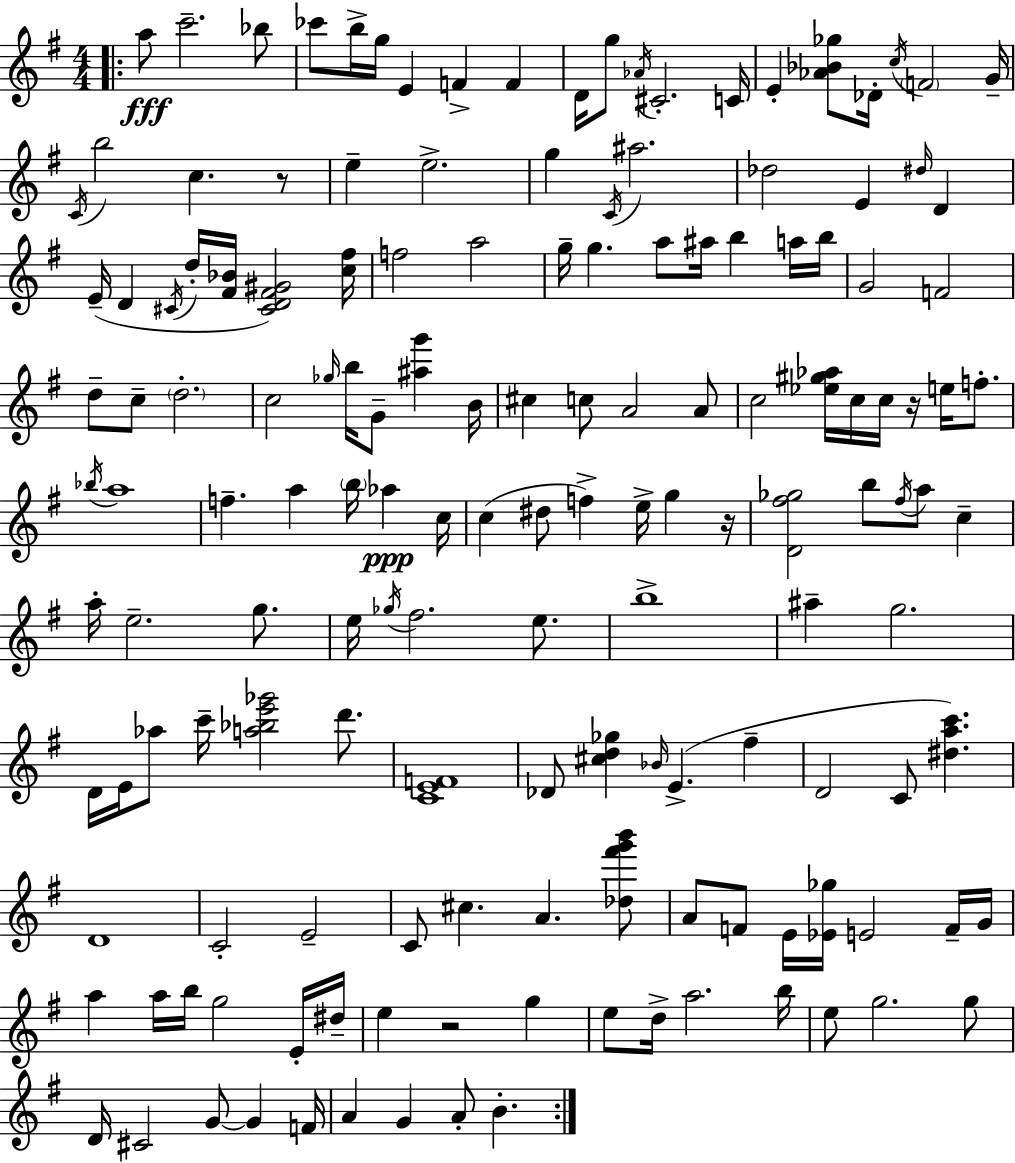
A5/e C6/h. Bb5/e Cb6/e B5/s G5/s E4/q F4/q F4/q D4/s G5/e {Ab4/s} C#4/h. C4/s E4/q [Ab4,Bb4,Gb5]/e Db4/s {C5/s} F4/h G4/s {C4/s} B5/h C5/q. R/e E5/q E5/h. G5/q {C4/s} A#5/h. Db5/h E4/q {D#5/s} D4/q E4/s D4/q {C#4/s} D5/s [F#4,Bb4]/s [C#4,D4,F#4,G#4]/h [C5,F#5]/s F5/h A5/h G5/s G5/q. A5/e A#5/s B5/q A5/s B5/s G4/h F4/h D5/e C5/e D5/h. C5/h {Gb5/s} B5/s G4/e [A#5,G6]/q B4/s C#5/q C5/e A4/h A4/e C5/h [Eb5,G#5,Ab5]/s C5/s C5/s R/s E5/s F5/e. {Bb5/s} A5/w F5/q. A5/q B5/s Ab5/q C5/s C5/q D#5/e F5/q E5/s G5/q R/s [D4,F#5,Gb5]/h B5/e {F#5/s} A5/e C5/q A5/s E5/h. G5/e. E5/s {Gb5/s} F#5/h. E5/e. B5/w A#5/q G5/h. D4/s E4/s Ab5/e C6/s [A5,Bb5,E6,Gb6]/h D6/e. [C4,E4,F4]/w Db4/e [C#5,D5,Gb5]/q {Bb4/s} E4/q. F#5/q D4/h C4/e [D#5,A5,C6]/q. D4/w C4/h E4/h C4/e C#5/q. A4/q. [Db5,F#6,G6,B6]/e A4/e F4/e E4/s [Eb4,Gb5]/s E4/h F4/s G4/s A5/q A5/s B5/s G5/h E4/s D#5/s E5/q R/h G5/q E5/e D5/s A5/h. B5/s E5/e G5/h. G5/e D4/s C#4/h G4/e G4/q F4/s A4/q G4/q A4/e B4/q.